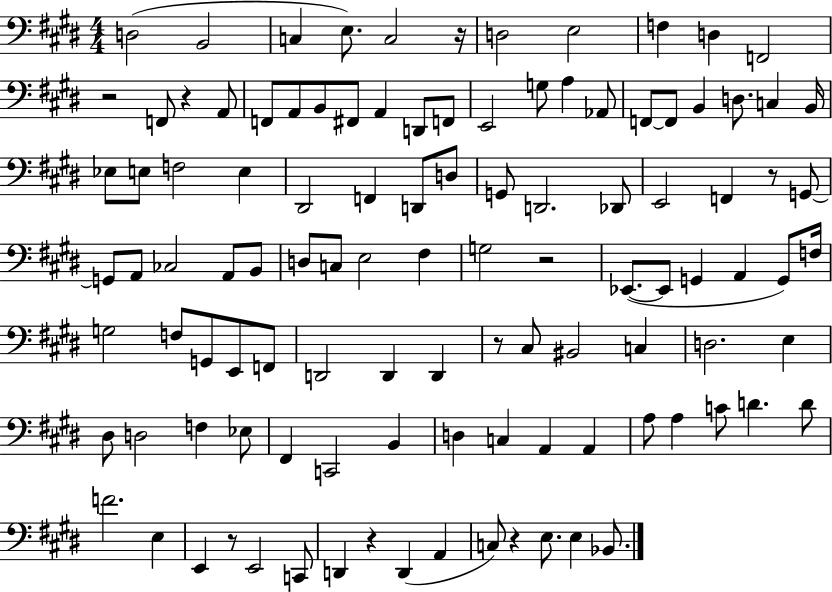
D3/h B2/h C3/q E3/e. C3/h R/s D3/h E3/h F3/q D3/q F2/h R/h F2/e R/q A2/e F2/e A2/e B2/e F#2/e A2/q D2/e F2/e E2/h G3/e A3/q Ab2/e F2/e F2/e B2/q D3/e. C3/q B2/s Eb3/e E3/e F3/h E3/q D#2/h F2/q D2/e D3/e G2/e D2/h. Db2/e E2/h F2/q R/e G2/e G2/e A2/e Cb3/h A2/e B2/e D3/e C3/e E3/h F#3/q G3/h R/h Eb2/e. Eb2/e G2/q A2/q G2/e F3/s G3/h F3/e G2/e E2/e F2/e D2/h D2/q D2/q R/e C#3/e B#2/h C3/q D3/h. E3/q D#3/e D3/h F3/q Eb3/e F#2/q C2/h B2/q D3/q C3/q A2/q A2/q A3/e A3/q C4/e D4/q. D4/e F4/h. E3/q E2/q R/e E2/h C2/e D2/q R/q D2/q A2/q C3/e R/q E3/e. E3/q Bb2/e.